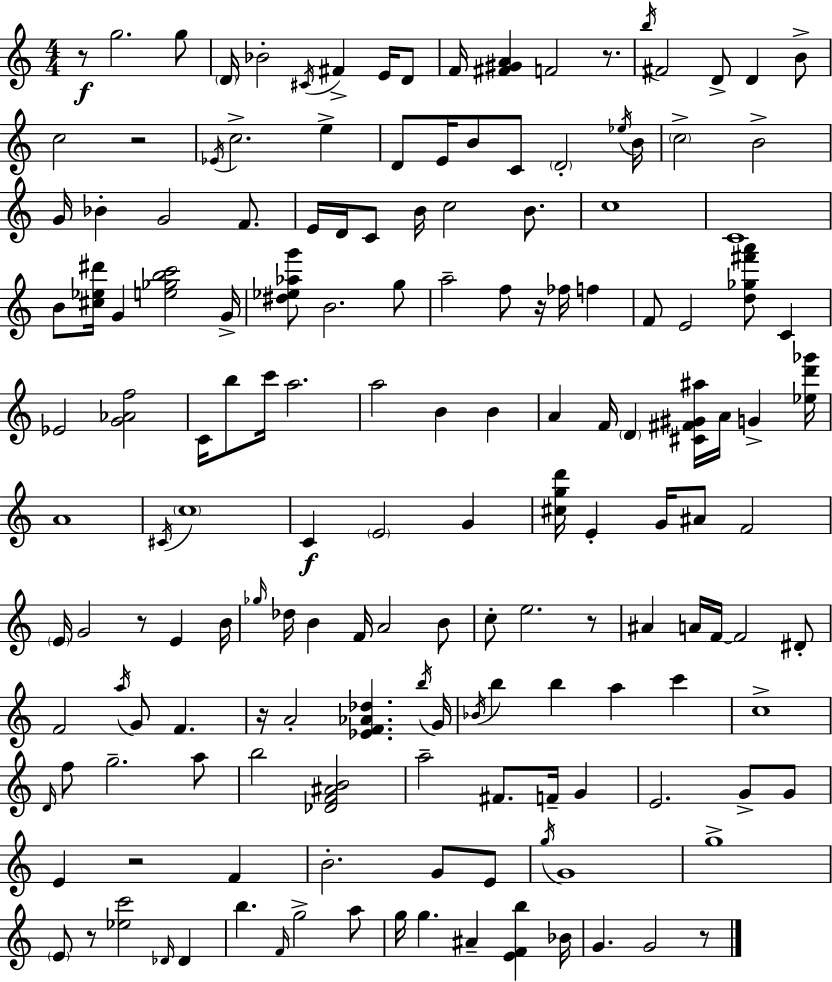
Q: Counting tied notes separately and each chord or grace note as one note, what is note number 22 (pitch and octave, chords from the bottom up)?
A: E4